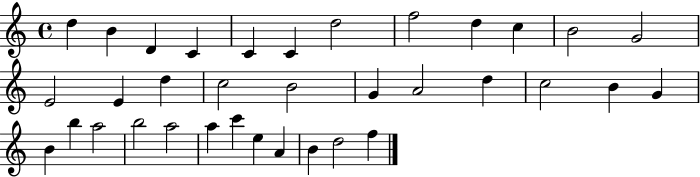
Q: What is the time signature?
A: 4/4